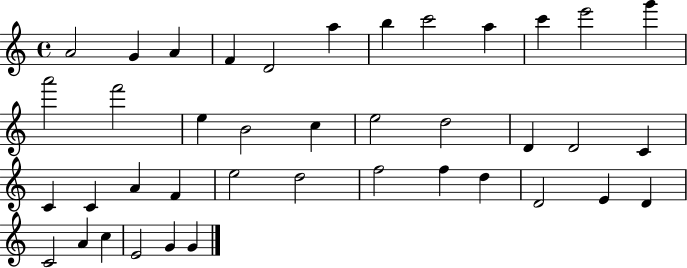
X:1
T:
M:C
L:1/8
K:C
A4 G2 A2 | F2 D4 a2 | b2 c'4 a2 | c'2 e'4 g'2 |
a'4 f'4 | e2 B4 c2 | e4 d4 | D2 D4 C2 |
C2 C2 A2 F2 | e4 d4 | f4 f2 d2 | D4 E2 D2 |
C4 A2 c2 | E4 G2 G2 |]